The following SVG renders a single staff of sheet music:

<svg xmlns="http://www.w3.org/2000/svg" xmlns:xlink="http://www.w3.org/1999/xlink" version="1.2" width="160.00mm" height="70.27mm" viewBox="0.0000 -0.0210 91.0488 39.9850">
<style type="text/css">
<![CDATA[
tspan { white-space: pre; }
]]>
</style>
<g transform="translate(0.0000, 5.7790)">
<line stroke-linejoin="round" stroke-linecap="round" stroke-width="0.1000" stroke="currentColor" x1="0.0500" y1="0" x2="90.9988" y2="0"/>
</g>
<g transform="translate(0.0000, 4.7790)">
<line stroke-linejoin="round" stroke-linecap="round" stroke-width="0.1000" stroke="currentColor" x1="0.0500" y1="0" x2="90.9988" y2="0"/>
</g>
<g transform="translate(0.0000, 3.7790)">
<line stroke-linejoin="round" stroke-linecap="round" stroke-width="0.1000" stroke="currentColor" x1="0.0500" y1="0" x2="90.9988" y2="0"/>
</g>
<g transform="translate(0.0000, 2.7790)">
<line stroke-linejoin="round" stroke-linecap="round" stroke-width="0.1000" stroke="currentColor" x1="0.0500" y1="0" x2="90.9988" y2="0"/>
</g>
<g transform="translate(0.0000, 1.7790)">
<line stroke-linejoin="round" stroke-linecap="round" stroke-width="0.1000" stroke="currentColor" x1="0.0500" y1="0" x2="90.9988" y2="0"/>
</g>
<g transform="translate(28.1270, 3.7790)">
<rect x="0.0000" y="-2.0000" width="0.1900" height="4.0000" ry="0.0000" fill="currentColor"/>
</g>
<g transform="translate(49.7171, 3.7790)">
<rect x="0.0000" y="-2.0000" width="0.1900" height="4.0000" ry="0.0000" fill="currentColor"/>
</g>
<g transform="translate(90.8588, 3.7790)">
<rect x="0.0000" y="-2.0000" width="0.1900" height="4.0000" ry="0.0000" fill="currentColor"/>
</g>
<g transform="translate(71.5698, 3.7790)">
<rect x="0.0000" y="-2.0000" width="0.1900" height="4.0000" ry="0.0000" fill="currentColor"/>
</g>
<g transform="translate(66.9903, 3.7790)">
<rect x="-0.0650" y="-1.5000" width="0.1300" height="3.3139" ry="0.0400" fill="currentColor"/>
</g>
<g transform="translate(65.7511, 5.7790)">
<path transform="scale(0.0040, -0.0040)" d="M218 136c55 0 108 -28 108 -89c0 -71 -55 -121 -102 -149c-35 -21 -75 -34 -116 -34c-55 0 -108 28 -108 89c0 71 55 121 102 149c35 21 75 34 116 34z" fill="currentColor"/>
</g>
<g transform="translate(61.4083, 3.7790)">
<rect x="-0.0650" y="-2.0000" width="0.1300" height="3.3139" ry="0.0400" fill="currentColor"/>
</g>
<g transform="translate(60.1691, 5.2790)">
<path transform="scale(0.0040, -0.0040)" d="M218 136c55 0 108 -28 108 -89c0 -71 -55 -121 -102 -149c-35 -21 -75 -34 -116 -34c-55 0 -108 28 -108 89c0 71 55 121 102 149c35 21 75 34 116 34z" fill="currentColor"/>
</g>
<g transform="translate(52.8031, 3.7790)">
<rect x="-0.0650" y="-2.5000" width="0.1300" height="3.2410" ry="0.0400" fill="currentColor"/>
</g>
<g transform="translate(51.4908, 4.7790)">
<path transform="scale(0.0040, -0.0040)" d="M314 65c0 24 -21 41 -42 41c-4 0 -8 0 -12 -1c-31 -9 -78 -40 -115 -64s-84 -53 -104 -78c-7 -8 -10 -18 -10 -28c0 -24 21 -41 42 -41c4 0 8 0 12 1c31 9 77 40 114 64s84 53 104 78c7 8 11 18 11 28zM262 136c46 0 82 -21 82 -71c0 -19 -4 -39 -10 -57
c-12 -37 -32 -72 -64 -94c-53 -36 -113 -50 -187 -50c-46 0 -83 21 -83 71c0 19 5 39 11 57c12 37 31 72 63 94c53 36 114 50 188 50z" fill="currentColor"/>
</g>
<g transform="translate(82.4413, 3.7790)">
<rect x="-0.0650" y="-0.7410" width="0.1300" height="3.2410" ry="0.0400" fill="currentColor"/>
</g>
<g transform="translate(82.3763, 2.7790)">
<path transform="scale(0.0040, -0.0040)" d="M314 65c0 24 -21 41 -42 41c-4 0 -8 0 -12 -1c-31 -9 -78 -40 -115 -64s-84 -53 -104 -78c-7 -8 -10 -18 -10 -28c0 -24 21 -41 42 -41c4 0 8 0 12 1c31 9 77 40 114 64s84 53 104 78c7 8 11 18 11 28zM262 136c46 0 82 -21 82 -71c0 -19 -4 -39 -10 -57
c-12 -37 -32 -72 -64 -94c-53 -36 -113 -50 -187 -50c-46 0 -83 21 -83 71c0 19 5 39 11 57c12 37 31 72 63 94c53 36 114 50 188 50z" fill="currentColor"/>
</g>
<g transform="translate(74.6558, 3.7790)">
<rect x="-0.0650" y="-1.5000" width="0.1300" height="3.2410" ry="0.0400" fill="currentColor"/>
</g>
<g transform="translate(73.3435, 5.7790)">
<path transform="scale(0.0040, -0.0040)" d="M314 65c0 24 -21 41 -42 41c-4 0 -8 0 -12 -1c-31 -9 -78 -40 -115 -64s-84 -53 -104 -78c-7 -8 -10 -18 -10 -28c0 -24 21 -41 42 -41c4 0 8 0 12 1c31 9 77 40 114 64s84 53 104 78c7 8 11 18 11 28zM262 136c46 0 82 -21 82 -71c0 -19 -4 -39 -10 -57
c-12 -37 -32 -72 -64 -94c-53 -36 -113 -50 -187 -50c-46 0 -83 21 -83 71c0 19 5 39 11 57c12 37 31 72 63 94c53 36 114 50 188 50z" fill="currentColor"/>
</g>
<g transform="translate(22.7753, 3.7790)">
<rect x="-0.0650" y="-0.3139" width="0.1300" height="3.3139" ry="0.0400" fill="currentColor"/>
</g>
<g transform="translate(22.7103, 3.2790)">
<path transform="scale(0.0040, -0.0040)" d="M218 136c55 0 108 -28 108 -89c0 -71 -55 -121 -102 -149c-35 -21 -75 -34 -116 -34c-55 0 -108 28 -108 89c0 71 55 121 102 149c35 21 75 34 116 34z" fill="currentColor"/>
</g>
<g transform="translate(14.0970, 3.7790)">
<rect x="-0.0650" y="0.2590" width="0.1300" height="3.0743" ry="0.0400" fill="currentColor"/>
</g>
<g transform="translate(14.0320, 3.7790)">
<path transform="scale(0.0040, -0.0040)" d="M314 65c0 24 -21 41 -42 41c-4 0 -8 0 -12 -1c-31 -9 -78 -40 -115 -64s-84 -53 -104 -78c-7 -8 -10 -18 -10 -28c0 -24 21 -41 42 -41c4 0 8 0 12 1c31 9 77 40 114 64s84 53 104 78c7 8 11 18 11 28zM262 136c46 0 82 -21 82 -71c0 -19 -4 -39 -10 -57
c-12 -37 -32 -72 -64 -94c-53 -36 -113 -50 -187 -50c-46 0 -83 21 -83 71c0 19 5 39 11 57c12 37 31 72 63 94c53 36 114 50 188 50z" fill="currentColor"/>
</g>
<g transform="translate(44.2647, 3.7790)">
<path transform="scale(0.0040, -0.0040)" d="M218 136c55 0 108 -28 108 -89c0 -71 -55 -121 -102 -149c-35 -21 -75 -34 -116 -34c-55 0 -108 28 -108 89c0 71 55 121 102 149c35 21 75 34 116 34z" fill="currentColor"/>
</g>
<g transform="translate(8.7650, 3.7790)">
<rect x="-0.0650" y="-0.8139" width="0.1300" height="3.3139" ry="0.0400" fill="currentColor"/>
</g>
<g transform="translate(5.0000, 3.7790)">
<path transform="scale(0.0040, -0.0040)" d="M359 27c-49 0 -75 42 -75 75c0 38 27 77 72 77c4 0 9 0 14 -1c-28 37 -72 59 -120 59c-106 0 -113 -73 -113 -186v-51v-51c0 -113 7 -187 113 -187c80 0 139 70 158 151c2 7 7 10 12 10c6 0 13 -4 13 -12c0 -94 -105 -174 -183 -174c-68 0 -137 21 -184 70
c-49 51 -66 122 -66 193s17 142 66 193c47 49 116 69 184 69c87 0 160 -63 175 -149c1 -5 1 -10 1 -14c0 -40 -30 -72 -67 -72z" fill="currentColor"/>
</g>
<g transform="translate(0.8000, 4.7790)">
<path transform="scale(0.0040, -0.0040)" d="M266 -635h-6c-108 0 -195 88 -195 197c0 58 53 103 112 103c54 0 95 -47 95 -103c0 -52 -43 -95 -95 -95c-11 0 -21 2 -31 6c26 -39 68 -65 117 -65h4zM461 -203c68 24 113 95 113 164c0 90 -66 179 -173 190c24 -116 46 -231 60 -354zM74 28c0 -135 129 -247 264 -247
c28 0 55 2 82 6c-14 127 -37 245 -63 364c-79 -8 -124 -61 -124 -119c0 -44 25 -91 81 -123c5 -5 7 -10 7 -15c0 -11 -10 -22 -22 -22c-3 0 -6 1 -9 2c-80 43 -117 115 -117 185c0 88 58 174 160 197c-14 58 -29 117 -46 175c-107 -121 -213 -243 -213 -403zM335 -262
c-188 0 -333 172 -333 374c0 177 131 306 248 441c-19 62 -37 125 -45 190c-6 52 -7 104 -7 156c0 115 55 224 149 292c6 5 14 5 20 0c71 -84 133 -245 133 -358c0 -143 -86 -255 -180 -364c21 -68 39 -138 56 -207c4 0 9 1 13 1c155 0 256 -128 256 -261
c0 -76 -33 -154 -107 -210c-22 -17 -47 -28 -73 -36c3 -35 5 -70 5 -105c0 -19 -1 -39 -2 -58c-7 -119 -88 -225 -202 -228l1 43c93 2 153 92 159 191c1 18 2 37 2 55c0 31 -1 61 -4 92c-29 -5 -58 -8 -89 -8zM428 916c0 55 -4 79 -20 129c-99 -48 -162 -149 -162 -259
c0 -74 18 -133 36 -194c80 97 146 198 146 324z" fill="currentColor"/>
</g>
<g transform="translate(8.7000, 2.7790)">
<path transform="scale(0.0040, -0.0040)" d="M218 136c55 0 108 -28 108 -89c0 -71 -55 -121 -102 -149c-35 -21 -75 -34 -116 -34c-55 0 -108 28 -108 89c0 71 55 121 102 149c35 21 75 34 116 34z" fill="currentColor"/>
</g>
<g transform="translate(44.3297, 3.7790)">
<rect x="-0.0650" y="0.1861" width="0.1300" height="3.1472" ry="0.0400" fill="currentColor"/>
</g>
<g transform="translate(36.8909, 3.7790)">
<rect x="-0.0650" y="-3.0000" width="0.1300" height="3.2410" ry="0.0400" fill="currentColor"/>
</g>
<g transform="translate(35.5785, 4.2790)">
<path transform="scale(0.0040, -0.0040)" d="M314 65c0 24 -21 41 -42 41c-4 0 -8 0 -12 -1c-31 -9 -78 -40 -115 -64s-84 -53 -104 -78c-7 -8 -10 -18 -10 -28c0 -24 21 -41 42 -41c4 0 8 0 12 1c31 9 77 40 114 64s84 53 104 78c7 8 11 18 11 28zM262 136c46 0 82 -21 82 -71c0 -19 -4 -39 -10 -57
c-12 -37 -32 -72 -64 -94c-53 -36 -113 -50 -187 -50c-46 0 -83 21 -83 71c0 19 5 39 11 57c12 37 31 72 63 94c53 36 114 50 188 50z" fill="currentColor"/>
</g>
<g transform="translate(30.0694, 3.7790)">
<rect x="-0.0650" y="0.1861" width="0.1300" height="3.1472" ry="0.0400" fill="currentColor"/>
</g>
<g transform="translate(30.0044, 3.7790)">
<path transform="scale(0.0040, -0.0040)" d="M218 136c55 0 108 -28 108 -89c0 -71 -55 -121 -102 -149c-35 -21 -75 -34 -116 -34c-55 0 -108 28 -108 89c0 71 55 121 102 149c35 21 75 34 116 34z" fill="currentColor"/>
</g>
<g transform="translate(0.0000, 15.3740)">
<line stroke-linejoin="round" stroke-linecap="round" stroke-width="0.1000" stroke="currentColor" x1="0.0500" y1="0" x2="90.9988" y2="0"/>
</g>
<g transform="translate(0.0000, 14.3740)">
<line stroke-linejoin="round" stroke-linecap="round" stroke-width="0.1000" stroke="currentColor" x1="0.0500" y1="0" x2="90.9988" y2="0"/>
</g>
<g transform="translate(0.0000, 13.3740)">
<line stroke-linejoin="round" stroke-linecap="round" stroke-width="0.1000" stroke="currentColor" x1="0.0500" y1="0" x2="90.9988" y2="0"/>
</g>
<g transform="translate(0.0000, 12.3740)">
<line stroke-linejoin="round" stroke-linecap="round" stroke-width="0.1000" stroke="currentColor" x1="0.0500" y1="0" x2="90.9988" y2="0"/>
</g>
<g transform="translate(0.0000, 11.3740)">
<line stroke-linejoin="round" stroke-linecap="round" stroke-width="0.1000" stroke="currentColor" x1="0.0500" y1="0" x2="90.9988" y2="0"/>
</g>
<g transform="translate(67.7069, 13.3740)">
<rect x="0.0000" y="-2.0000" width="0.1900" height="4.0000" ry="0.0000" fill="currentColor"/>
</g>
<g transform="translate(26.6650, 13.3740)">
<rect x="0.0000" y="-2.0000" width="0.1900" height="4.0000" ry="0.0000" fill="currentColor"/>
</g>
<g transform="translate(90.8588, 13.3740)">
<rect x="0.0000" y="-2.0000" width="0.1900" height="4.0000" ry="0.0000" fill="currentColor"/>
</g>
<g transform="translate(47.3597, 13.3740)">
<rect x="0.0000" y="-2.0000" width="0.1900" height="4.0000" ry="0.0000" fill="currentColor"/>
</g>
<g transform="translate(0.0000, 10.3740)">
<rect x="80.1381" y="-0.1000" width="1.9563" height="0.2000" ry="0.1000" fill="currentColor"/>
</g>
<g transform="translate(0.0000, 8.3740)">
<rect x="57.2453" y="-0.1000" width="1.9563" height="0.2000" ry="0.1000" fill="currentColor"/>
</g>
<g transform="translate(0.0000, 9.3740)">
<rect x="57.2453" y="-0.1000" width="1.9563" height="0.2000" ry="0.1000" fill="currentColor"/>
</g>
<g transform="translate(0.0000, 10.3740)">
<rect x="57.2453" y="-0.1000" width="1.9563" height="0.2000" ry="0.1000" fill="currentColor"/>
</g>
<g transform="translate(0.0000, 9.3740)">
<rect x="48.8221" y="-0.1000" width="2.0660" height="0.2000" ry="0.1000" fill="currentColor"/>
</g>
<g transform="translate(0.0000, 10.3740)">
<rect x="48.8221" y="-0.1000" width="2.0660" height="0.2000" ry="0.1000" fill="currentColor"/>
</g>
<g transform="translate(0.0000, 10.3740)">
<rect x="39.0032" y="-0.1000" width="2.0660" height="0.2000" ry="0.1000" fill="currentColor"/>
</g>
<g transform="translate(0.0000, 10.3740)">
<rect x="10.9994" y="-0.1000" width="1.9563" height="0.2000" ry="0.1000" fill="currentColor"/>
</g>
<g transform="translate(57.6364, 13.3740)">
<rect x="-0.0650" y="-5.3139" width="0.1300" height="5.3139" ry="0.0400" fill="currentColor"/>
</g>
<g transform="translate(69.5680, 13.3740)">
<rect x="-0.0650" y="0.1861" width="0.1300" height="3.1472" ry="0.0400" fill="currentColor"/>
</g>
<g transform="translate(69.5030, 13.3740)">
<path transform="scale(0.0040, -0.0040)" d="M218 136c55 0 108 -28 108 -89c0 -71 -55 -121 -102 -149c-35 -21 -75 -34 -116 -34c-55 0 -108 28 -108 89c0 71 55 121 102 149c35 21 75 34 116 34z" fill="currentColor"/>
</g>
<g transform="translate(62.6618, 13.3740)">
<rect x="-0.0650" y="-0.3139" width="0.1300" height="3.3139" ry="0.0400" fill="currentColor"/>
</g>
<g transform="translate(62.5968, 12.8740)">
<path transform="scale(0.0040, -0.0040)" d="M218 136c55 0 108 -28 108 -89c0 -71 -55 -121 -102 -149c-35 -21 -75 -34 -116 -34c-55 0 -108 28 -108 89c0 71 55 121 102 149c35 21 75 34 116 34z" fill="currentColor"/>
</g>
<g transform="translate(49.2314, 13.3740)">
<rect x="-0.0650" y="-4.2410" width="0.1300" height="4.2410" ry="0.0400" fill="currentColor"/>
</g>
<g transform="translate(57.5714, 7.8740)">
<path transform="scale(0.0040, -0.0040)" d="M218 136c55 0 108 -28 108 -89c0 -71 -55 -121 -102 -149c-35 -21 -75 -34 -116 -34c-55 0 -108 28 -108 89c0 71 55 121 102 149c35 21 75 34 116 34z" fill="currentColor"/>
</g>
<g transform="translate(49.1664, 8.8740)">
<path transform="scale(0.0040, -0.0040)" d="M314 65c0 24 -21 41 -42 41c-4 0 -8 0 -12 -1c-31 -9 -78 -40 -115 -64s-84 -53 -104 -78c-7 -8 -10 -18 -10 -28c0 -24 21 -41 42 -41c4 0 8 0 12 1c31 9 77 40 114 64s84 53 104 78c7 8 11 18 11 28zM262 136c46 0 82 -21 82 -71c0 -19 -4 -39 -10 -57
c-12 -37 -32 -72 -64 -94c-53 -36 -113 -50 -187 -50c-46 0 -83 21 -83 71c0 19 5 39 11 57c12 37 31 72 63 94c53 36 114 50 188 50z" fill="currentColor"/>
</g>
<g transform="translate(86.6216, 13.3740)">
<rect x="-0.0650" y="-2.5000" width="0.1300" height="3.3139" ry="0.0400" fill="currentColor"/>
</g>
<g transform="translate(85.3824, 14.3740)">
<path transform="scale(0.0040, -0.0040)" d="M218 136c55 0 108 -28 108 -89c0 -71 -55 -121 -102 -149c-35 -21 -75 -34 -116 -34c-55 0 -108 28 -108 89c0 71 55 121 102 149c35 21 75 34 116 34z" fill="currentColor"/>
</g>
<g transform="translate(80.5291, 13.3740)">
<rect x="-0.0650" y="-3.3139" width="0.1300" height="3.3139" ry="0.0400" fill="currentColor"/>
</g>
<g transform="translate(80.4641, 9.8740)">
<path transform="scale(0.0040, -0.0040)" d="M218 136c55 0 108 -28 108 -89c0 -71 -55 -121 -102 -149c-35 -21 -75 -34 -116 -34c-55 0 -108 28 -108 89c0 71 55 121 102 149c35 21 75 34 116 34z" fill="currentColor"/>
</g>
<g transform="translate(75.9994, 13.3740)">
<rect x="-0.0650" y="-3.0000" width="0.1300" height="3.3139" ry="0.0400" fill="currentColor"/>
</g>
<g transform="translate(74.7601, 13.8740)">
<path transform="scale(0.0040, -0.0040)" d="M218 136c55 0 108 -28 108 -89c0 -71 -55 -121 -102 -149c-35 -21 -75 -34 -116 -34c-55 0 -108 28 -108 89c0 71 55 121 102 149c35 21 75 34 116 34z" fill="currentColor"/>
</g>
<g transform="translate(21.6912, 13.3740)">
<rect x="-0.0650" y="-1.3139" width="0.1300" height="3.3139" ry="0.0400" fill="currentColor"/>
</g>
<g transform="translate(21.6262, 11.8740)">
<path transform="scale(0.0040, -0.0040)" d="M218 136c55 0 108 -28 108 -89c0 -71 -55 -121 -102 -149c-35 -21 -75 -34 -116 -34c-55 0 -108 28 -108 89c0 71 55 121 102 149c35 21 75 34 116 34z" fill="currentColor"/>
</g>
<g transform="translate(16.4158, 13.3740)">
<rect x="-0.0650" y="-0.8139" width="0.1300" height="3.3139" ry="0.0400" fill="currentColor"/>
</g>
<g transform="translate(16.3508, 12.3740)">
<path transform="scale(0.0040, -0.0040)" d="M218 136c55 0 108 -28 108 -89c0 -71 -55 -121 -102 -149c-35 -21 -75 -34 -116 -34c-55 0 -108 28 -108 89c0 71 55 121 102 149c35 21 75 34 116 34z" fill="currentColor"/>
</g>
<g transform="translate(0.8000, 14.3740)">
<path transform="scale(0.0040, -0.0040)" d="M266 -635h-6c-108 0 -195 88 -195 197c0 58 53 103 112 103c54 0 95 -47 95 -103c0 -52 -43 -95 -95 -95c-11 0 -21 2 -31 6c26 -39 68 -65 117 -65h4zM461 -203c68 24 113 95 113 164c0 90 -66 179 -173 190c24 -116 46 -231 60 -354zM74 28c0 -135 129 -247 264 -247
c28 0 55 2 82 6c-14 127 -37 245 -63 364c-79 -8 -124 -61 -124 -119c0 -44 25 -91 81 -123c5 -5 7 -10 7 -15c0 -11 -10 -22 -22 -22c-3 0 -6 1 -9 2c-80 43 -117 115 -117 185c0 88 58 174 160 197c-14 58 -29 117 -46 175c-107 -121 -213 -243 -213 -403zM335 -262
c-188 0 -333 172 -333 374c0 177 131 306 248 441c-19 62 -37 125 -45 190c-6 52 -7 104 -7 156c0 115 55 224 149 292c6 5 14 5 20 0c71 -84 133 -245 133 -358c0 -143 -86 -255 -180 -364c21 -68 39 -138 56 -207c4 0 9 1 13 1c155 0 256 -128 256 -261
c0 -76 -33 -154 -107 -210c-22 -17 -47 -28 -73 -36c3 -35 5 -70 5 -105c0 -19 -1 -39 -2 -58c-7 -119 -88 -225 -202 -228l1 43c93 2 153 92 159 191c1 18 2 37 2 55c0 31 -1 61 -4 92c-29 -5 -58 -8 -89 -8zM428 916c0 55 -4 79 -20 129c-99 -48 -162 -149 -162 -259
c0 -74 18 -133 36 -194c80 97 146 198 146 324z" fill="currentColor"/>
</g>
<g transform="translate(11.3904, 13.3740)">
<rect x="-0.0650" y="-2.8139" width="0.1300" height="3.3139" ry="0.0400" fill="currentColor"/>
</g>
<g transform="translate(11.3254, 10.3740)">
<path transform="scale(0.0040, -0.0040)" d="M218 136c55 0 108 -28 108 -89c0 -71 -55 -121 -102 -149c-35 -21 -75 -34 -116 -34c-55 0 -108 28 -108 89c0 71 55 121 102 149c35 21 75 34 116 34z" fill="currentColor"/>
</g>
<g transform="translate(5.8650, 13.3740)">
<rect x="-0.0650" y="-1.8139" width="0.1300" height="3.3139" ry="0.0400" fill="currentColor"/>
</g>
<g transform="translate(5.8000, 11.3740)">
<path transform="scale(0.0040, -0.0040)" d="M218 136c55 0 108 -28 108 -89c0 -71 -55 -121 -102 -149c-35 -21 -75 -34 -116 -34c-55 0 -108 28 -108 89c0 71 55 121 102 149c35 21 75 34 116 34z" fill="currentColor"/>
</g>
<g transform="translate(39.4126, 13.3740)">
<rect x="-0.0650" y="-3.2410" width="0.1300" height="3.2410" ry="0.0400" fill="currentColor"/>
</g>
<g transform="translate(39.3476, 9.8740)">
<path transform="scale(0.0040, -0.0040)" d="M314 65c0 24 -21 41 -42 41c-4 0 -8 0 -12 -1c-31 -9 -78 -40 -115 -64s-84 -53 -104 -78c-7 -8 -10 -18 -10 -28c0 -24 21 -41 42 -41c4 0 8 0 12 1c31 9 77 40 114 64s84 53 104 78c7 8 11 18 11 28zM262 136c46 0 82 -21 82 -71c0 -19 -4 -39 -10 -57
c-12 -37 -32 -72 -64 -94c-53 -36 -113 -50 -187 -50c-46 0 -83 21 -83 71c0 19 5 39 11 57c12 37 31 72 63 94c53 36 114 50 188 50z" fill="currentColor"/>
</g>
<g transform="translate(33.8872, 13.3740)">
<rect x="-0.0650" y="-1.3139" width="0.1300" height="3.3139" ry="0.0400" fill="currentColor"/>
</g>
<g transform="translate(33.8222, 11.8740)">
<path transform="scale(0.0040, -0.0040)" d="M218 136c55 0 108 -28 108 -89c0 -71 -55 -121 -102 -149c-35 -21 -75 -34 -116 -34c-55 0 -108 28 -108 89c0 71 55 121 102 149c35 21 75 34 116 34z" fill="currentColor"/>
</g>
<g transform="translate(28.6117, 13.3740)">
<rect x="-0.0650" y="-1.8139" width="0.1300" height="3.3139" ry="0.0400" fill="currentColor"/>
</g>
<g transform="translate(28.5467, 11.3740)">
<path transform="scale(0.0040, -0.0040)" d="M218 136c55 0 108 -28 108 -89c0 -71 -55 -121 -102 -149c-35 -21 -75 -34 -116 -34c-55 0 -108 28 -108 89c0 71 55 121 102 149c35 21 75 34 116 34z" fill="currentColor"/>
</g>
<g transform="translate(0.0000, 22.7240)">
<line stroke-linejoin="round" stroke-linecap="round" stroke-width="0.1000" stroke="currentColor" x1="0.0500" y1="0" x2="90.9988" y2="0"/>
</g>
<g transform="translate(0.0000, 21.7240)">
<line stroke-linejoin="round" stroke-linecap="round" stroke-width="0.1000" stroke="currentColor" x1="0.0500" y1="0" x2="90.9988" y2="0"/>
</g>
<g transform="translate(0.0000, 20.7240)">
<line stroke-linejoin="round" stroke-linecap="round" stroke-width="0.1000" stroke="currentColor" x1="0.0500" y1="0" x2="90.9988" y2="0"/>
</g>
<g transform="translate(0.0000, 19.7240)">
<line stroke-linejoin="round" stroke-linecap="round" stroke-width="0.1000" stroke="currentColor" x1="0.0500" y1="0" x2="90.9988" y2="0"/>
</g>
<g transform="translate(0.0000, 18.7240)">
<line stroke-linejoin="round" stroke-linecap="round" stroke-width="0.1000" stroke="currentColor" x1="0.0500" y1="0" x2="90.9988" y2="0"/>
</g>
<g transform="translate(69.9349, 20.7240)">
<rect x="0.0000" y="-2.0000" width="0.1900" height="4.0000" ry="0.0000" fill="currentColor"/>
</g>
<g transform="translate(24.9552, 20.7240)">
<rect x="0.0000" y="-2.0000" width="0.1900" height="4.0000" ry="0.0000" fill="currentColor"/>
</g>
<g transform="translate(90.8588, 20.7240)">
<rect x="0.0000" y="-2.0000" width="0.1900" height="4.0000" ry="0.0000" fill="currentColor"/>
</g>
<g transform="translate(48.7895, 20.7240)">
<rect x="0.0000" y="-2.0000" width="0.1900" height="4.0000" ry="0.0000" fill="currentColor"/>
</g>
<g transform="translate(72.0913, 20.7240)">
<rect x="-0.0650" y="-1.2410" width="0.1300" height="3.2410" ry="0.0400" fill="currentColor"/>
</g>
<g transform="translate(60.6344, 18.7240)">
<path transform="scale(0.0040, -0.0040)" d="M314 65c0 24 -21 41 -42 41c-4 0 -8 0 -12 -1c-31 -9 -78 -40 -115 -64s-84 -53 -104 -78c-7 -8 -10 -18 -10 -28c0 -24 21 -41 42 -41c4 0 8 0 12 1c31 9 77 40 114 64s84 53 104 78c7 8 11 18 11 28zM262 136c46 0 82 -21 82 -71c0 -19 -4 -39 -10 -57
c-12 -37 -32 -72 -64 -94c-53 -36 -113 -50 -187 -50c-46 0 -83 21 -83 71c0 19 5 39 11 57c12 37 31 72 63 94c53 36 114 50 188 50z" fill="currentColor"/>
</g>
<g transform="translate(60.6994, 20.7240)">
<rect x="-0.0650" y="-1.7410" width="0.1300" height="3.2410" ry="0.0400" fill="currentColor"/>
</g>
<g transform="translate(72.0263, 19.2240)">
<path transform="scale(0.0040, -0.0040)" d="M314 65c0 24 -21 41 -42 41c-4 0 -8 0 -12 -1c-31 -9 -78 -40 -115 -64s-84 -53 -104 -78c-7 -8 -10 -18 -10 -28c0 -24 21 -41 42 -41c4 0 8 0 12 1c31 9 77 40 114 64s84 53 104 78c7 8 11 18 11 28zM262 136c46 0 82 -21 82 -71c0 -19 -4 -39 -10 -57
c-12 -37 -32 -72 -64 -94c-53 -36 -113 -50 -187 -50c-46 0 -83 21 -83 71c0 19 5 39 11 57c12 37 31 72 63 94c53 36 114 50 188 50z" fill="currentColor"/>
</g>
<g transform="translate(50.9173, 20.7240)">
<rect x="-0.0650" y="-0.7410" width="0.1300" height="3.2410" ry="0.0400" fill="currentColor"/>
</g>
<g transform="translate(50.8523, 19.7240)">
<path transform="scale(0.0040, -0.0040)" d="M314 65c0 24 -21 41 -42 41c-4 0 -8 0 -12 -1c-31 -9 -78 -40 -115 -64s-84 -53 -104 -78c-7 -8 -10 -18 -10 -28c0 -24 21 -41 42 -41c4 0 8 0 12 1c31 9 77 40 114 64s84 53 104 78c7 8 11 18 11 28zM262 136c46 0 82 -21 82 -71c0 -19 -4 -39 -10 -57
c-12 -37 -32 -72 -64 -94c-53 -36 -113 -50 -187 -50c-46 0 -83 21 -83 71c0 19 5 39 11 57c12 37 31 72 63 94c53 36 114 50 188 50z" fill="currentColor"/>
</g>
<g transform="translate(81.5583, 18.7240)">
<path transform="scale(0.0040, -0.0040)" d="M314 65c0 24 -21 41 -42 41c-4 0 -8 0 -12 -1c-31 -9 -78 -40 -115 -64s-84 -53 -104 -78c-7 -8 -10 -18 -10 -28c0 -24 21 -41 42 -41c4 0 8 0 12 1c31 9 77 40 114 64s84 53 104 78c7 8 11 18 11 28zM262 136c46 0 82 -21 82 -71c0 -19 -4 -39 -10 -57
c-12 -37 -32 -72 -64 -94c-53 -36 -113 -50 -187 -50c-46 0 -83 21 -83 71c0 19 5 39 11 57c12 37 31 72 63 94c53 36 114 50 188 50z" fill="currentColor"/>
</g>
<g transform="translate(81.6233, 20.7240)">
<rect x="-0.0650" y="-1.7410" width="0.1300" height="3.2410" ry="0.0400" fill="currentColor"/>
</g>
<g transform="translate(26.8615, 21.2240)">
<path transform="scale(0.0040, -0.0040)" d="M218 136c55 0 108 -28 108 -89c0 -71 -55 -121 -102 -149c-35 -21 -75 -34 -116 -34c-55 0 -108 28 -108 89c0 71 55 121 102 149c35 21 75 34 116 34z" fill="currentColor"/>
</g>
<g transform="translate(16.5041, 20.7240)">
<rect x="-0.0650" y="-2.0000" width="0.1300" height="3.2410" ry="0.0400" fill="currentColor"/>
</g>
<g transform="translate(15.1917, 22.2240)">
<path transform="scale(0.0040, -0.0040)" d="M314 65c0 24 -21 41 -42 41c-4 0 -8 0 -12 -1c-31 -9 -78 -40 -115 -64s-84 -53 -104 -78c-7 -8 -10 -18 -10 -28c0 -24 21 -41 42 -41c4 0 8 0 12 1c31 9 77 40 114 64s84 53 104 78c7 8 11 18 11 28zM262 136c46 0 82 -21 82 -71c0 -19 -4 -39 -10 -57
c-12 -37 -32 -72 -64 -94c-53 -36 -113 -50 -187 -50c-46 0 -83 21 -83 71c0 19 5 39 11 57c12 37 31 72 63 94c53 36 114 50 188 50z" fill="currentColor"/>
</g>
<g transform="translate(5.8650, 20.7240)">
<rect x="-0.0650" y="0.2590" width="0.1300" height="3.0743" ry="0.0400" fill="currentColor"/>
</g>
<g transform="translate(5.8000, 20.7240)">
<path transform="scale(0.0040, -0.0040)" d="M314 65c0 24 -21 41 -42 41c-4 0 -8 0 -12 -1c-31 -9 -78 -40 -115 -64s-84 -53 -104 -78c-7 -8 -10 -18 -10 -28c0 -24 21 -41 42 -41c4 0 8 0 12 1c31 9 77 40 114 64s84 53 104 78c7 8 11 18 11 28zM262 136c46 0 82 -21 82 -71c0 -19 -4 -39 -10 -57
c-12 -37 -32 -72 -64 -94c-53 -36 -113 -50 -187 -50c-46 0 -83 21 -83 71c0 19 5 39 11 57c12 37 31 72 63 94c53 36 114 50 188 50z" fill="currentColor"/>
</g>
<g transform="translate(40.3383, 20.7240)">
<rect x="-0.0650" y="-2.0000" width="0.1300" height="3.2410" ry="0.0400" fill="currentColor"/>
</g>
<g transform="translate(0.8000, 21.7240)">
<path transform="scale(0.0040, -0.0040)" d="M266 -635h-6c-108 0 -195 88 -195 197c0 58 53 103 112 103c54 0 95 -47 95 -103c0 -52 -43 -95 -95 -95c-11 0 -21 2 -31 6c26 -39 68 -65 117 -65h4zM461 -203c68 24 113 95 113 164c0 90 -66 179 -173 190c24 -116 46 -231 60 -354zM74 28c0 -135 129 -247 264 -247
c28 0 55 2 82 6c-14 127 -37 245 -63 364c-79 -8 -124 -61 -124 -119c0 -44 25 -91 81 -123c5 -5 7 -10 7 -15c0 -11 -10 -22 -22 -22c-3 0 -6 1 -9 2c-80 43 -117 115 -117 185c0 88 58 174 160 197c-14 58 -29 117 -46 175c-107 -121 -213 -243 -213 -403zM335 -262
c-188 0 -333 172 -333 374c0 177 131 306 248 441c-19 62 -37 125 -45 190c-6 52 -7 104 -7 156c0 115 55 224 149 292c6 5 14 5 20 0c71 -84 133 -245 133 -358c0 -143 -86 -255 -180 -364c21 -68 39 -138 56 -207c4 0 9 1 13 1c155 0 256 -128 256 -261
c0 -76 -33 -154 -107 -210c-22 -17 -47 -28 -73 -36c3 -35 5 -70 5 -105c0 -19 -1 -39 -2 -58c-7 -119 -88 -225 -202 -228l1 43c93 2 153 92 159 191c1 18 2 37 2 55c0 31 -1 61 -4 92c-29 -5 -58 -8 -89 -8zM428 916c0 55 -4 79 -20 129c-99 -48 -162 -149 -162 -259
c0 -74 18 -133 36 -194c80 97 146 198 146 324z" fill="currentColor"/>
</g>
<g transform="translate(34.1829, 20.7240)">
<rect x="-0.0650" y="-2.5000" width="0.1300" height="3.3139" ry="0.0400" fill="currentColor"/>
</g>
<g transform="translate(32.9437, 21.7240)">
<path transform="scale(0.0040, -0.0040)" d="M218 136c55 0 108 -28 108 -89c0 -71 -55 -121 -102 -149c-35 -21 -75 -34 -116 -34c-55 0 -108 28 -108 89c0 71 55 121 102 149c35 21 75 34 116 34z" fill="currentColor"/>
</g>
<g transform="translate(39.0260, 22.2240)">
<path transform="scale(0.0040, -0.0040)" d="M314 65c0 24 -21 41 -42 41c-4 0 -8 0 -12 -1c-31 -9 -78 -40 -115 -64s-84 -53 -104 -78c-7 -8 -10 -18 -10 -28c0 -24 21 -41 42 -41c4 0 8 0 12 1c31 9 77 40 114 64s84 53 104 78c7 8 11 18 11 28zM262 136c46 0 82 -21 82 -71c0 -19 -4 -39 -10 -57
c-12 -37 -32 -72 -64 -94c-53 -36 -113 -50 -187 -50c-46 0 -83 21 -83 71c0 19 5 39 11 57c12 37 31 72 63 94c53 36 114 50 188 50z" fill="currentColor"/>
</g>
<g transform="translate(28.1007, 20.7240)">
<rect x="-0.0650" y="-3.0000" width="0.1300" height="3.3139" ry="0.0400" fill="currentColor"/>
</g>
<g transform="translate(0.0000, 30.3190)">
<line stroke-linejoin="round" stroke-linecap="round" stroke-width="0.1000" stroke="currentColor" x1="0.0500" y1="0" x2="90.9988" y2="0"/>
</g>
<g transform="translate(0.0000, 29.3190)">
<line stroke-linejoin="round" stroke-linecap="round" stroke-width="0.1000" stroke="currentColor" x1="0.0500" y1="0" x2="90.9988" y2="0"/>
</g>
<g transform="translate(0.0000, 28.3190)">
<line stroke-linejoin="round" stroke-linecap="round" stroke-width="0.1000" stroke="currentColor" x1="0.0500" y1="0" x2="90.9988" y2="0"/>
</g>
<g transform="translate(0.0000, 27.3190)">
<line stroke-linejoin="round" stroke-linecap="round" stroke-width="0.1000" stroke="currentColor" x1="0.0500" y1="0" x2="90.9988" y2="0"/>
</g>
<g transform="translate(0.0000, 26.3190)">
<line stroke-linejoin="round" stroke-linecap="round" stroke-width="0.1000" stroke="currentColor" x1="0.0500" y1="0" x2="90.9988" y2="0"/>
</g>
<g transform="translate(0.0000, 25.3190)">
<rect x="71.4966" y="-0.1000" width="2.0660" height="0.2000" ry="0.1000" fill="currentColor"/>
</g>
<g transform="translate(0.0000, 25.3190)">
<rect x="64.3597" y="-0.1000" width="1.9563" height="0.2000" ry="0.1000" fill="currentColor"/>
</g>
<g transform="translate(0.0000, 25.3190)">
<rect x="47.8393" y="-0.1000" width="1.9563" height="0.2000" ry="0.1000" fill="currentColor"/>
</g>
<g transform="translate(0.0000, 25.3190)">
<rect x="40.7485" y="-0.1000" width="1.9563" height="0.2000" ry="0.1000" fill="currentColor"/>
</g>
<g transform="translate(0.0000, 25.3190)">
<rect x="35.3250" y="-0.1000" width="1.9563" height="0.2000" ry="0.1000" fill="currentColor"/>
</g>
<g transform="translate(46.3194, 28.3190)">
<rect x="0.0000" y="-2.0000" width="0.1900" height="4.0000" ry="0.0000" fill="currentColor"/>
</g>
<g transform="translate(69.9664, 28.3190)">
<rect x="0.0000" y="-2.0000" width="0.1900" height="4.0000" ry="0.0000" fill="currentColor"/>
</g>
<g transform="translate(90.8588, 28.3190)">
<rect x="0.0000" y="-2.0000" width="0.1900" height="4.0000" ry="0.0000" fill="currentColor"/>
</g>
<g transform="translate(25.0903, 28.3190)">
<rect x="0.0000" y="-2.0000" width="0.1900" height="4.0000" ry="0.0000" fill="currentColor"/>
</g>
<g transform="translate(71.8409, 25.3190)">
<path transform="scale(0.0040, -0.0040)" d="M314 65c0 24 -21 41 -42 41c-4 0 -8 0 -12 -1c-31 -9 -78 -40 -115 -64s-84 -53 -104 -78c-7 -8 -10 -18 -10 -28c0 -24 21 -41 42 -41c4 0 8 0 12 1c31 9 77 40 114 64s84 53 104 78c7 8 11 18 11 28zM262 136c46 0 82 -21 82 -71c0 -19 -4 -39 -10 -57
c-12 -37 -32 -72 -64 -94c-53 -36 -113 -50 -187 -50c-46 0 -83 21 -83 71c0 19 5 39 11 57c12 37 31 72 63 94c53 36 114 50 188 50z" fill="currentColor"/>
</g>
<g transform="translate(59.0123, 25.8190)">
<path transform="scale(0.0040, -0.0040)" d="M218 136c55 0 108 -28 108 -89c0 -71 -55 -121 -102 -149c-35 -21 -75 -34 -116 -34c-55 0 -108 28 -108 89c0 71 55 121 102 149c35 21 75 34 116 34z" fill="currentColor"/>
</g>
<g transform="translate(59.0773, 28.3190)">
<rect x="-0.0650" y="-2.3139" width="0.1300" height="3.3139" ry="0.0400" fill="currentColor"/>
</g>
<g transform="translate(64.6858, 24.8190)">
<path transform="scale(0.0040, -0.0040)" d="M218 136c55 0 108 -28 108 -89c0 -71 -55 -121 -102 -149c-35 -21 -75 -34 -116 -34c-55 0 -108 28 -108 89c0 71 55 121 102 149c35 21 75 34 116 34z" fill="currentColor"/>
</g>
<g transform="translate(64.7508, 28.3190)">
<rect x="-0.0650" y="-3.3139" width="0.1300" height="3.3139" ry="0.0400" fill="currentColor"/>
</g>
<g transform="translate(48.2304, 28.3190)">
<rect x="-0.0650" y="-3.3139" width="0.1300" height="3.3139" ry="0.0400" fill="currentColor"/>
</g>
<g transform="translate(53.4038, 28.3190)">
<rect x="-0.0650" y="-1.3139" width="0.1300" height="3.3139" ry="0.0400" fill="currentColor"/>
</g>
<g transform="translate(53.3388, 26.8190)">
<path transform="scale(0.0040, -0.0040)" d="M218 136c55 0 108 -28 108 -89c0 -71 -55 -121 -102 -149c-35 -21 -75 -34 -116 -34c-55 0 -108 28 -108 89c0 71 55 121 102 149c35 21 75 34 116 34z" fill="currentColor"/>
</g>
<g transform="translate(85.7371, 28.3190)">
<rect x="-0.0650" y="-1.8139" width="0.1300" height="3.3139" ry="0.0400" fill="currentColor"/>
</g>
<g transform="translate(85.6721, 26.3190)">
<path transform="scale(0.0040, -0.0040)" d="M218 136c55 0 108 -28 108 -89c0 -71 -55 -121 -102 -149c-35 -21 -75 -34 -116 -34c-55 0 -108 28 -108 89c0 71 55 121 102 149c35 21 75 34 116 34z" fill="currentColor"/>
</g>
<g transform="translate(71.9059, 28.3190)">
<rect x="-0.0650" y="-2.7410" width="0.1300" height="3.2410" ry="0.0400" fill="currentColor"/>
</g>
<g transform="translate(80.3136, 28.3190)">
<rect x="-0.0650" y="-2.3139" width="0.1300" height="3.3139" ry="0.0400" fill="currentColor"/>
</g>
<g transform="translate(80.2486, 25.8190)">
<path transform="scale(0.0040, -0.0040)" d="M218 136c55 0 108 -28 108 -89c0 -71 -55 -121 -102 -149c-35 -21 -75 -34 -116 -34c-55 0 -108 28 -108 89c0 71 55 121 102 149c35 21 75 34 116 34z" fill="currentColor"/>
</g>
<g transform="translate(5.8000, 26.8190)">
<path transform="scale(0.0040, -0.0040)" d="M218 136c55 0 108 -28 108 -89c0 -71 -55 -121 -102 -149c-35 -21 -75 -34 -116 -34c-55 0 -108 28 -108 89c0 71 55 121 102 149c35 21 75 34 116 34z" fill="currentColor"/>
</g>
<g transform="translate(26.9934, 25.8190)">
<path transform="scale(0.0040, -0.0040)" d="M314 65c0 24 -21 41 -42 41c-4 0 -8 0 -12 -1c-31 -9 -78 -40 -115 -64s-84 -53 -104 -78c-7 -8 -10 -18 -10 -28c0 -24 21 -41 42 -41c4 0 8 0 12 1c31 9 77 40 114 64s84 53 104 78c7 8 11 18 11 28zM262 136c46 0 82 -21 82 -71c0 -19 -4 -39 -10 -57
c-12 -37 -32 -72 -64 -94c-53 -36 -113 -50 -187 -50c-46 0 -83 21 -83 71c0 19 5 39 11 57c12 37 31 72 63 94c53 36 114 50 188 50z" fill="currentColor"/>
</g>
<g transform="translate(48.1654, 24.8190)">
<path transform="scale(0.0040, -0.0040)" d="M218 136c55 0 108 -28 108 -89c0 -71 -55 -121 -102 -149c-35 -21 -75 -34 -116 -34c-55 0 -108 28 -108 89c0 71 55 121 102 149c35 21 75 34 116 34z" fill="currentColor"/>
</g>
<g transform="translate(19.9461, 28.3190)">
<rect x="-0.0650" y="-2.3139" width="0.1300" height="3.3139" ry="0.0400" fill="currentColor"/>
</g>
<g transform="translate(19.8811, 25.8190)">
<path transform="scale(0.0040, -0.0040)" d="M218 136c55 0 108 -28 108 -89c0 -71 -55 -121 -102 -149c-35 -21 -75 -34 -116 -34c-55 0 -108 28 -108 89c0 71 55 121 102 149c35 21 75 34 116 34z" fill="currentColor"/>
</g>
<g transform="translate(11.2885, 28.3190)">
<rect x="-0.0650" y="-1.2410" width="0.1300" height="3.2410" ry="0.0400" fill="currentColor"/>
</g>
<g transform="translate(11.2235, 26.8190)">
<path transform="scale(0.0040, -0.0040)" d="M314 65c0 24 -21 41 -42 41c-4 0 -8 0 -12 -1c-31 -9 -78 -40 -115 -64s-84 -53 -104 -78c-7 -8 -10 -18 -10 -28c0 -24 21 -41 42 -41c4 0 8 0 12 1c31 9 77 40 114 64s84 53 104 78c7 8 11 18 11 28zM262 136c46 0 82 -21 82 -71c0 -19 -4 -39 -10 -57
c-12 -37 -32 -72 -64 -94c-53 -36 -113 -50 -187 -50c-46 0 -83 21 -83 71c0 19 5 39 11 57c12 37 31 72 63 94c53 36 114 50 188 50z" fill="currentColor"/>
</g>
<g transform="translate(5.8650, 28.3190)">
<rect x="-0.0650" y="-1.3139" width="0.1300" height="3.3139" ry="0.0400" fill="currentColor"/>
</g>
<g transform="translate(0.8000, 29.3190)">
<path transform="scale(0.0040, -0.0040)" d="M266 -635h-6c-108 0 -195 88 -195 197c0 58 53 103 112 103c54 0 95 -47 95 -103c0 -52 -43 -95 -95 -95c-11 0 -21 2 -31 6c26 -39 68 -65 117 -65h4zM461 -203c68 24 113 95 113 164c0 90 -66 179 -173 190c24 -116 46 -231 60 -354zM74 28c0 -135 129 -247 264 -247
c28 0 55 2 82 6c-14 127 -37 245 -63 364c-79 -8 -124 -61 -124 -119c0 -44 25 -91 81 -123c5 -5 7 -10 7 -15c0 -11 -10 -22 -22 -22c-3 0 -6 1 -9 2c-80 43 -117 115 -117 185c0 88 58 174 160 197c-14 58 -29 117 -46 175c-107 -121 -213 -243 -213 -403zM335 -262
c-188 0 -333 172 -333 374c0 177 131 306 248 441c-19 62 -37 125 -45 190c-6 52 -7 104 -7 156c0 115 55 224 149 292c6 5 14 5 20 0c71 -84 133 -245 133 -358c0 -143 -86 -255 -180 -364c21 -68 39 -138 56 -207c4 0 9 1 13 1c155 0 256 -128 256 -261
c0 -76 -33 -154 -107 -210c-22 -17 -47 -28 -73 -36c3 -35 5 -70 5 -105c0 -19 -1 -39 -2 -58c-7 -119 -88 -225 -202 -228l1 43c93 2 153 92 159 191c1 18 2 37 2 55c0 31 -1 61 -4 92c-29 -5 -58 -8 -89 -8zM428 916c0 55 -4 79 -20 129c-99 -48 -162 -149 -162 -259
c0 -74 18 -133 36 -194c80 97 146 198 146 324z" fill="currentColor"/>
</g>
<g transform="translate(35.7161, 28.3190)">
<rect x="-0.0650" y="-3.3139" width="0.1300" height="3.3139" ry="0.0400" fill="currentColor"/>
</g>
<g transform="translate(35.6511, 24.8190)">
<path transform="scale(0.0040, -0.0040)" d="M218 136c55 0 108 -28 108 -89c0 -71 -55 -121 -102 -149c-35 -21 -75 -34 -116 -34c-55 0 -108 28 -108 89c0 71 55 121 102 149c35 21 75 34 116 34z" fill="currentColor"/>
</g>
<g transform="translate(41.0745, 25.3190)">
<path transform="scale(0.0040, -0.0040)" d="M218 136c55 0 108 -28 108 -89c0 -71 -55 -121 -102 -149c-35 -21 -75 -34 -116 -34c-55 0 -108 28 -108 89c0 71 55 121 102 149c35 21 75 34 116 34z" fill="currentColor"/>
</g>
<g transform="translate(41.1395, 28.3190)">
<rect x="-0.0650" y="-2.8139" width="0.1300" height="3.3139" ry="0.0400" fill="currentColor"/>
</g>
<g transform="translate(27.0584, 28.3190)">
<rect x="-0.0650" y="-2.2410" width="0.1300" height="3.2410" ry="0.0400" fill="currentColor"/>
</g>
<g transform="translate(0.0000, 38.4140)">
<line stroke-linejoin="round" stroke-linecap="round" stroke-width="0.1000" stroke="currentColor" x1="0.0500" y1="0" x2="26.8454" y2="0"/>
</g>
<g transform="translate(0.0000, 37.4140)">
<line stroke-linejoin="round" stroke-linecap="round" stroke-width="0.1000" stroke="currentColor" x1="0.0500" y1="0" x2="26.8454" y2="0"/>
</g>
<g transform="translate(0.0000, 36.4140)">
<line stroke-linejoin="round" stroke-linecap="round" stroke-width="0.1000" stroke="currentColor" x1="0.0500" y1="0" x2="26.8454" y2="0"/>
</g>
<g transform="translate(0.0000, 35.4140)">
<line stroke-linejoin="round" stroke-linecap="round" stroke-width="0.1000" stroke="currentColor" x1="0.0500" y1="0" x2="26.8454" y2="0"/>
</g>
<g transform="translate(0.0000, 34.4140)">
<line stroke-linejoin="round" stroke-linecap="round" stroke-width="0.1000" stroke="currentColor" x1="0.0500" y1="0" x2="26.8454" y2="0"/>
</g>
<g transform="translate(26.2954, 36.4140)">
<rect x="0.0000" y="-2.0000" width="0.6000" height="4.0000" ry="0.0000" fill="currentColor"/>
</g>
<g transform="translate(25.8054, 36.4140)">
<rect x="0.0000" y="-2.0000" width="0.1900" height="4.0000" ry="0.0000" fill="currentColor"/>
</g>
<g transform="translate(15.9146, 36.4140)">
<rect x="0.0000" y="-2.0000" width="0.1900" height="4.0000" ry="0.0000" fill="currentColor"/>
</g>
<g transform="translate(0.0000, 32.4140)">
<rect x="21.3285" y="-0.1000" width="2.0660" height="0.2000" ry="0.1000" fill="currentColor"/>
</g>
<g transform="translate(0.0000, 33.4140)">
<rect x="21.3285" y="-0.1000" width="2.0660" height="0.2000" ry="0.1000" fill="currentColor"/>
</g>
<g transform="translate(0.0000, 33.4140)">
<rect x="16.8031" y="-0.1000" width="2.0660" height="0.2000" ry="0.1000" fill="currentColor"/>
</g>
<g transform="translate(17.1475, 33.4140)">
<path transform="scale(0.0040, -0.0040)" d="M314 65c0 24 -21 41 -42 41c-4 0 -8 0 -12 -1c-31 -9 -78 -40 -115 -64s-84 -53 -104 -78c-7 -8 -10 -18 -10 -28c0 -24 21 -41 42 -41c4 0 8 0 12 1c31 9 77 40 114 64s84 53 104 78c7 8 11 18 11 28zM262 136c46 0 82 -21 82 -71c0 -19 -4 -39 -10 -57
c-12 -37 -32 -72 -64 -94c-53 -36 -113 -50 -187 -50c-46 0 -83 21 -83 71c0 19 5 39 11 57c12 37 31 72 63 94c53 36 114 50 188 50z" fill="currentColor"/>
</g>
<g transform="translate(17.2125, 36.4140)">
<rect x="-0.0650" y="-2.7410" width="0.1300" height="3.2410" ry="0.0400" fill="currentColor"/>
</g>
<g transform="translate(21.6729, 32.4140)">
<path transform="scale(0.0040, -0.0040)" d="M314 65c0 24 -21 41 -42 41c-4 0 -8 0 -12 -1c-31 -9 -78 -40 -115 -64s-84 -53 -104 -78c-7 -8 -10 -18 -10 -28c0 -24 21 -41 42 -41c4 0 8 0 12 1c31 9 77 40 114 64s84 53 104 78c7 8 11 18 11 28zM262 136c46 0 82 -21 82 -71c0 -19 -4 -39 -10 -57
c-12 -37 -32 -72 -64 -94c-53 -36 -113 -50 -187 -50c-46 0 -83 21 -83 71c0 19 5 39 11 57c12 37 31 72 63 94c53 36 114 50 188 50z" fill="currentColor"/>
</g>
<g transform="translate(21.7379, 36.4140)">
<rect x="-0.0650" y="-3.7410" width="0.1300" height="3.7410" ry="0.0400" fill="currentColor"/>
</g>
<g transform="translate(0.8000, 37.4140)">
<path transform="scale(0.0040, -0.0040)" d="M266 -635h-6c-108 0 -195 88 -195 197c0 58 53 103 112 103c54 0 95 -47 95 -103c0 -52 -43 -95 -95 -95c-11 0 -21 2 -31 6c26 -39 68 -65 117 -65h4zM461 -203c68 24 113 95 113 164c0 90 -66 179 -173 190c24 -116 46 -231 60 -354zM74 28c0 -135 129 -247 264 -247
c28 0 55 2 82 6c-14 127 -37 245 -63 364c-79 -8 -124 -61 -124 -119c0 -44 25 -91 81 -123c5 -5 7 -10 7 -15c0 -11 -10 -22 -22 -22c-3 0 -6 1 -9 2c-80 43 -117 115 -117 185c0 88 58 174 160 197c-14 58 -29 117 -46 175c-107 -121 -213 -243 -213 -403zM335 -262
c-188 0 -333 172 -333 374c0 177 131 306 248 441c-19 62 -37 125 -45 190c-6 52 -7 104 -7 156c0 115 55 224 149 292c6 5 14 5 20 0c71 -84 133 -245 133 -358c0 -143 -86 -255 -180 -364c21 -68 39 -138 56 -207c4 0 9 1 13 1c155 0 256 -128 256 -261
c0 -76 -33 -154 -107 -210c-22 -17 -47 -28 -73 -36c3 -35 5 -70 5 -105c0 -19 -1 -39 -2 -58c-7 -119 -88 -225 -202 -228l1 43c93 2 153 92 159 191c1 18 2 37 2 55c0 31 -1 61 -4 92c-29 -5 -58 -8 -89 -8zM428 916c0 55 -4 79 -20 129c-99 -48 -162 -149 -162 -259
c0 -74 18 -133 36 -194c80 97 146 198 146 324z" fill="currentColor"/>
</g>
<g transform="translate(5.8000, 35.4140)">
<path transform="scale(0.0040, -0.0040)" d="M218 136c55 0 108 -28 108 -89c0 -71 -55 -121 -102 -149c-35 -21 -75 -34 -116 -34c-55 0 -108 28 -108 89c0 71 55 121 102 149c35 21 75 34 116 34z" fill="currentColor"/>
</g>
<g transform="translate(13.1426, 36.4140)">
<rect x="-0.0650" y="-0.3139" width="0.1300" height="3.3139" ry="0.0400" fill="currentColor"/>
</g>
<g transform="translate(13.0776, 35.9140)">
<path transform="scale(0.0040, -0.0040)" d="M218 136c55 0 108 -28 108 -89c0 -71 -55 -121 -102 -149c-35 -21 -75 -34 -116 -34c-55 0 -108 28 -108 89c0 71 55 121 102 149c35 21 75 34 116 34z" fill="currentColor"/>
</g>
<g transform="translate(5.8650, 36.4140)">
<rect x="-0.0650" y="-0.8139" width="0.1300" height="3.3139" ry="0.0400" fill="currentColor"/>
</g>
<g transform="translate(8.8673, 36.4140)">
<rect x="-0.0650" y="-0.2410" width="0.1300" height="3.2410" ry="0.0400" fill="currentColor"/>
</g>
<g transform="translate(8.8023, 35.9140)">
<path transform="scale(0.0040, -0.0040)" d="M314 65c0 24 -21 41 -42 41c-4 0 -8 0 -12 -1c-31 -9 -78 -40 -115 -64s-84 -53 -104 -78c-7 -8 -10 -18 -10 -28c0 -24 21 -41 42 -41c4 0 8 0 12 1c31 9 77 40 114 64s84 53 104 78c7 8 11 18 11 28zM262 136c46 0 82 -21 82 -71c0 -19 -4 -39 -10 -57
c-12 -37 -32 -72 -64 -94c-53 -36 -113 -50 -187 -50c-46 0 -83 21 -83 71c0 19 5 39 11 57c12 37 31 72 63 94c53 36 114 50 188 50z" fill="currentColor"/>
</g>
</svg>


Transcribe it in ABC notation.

X:1
T:
M:C
L:1/8
K:C
d2 B4 c2 | B2 A4 B2 | G4 F2 E2 | E4 d4 |
f2 a2 d2 e2 | f2 e2 b4 | d'4 f'2 c2 | B2 A2 b2 G2 |
B4 F4 | A2 G2 F4 | d4 f4 | e4 f4 |
e2 e4 g2 | g4 b2 a2 | b2 e2 g2 b2 | a4 g2 f2 |
d2 c4 c2 | a4 c'4 |]